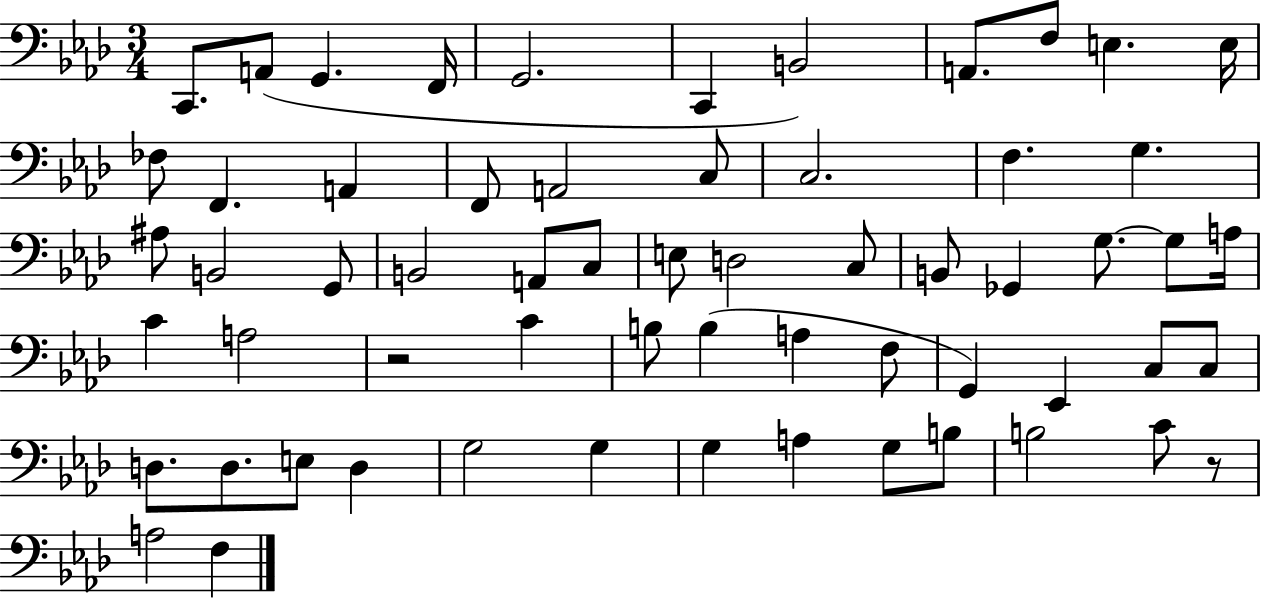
{
  \clef bass
  \numericTimeSignature
  \time 3/4
  \key aes \major
  c,8. a,8( g,4. f,16 | g,2. | c,4 b,2) | a,8. f8 e4. e16 | \break fes8 f,4. a,4 | f,8 a,2 c8 | c2. | f4. g4. | \break ais8 b,2 g,8 | b,2 a,8 c8 | e8 d2 c8 | b,8 ges,4 g8.~ g8 a16 | \break c'4 a2 | r2 c'4 | b8 b4( a4 f8 | g,4) ees,4 c8 c8 | \break d8. d8. e8 d4 | g2 g4 | g4 a4 g8 b8 | b2 c'8 r8 | \break a2 f4 | \bar "|."
}